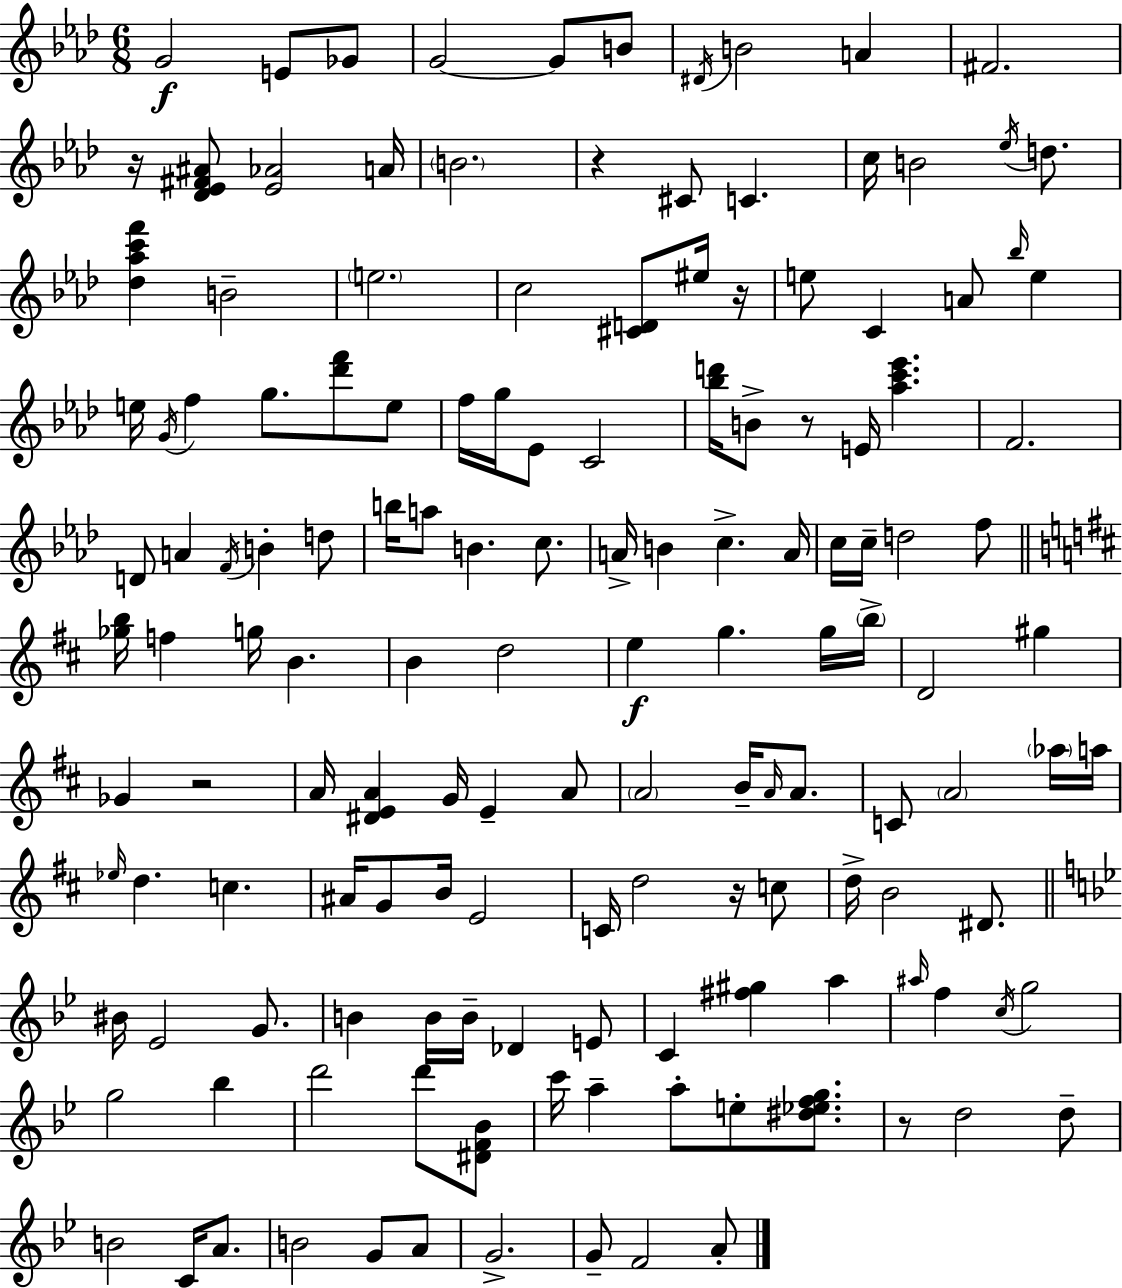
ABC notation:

X:1
T:
M:6/8
L:1/8
K:Fm
!f!G4 =E _G | G4- G =B | {/^D/2} =B4 =A2 | ^F6 |
z/2 [DE^F^A] [E_A]4 =A/2 | =B6 | z2 ^C =C3 | c/2 =B4 {/e/2} =d3/2 |
[dac'f']2 !tenuto!=B4 | =e6 | c4 [^C=D] ^e/2 z/2 | =e C2 =A {b/2} =e2 |
=e/2 {/G/2} f2 g3/2 [d'f'] =e | f/2 g/2 E C4 | [b=d']/2 !accent!=B z =E/2 [ac'_e']3 | F6 |
=D =A2 {/F/2} .=B2 =d | =b/2 =a =B3 c3/2 | !accent!=A/2 =B2 !accent!c3 =A/2 | c/2 !tenuto!c/2 =d4 f ||
K:D
[_gb]/2 =f2 =g/2 B3 | B2 d4 | !f!e2 g3 g/2 !accent!b/2 | D4 ^g2 |
_G2 z4 | A/2 [^DEA]2 G/2 !tenuto!E2 A | A4 !tenuto!B/2 {A/2} A3/2 | =C A4 _a/2 =a/2 |
{_e/2} d3 =c3 | ^A/2 G B/2 E4 | =C/2 d4 z/2 =c | !accent!d/2 B4 ^D3/2 ||
K:Gm
^B/2 E4 G3/2 | =B2 =B/2 !tenuto!=B/2 _D2 =E | C2 [^f^g]2 a2 | {^a/2} f2 {/c/2} g4 |
g4 b2 | d'4 d' [^DFB] | c'/2 !tenuto!a2 .a .=e [^d_efg]3/2 | z d4 !tenuto!d |
=B4 C/2 A3/2 | =B4 G A | !accent!G6 | !tenuto!G F4 .A |]